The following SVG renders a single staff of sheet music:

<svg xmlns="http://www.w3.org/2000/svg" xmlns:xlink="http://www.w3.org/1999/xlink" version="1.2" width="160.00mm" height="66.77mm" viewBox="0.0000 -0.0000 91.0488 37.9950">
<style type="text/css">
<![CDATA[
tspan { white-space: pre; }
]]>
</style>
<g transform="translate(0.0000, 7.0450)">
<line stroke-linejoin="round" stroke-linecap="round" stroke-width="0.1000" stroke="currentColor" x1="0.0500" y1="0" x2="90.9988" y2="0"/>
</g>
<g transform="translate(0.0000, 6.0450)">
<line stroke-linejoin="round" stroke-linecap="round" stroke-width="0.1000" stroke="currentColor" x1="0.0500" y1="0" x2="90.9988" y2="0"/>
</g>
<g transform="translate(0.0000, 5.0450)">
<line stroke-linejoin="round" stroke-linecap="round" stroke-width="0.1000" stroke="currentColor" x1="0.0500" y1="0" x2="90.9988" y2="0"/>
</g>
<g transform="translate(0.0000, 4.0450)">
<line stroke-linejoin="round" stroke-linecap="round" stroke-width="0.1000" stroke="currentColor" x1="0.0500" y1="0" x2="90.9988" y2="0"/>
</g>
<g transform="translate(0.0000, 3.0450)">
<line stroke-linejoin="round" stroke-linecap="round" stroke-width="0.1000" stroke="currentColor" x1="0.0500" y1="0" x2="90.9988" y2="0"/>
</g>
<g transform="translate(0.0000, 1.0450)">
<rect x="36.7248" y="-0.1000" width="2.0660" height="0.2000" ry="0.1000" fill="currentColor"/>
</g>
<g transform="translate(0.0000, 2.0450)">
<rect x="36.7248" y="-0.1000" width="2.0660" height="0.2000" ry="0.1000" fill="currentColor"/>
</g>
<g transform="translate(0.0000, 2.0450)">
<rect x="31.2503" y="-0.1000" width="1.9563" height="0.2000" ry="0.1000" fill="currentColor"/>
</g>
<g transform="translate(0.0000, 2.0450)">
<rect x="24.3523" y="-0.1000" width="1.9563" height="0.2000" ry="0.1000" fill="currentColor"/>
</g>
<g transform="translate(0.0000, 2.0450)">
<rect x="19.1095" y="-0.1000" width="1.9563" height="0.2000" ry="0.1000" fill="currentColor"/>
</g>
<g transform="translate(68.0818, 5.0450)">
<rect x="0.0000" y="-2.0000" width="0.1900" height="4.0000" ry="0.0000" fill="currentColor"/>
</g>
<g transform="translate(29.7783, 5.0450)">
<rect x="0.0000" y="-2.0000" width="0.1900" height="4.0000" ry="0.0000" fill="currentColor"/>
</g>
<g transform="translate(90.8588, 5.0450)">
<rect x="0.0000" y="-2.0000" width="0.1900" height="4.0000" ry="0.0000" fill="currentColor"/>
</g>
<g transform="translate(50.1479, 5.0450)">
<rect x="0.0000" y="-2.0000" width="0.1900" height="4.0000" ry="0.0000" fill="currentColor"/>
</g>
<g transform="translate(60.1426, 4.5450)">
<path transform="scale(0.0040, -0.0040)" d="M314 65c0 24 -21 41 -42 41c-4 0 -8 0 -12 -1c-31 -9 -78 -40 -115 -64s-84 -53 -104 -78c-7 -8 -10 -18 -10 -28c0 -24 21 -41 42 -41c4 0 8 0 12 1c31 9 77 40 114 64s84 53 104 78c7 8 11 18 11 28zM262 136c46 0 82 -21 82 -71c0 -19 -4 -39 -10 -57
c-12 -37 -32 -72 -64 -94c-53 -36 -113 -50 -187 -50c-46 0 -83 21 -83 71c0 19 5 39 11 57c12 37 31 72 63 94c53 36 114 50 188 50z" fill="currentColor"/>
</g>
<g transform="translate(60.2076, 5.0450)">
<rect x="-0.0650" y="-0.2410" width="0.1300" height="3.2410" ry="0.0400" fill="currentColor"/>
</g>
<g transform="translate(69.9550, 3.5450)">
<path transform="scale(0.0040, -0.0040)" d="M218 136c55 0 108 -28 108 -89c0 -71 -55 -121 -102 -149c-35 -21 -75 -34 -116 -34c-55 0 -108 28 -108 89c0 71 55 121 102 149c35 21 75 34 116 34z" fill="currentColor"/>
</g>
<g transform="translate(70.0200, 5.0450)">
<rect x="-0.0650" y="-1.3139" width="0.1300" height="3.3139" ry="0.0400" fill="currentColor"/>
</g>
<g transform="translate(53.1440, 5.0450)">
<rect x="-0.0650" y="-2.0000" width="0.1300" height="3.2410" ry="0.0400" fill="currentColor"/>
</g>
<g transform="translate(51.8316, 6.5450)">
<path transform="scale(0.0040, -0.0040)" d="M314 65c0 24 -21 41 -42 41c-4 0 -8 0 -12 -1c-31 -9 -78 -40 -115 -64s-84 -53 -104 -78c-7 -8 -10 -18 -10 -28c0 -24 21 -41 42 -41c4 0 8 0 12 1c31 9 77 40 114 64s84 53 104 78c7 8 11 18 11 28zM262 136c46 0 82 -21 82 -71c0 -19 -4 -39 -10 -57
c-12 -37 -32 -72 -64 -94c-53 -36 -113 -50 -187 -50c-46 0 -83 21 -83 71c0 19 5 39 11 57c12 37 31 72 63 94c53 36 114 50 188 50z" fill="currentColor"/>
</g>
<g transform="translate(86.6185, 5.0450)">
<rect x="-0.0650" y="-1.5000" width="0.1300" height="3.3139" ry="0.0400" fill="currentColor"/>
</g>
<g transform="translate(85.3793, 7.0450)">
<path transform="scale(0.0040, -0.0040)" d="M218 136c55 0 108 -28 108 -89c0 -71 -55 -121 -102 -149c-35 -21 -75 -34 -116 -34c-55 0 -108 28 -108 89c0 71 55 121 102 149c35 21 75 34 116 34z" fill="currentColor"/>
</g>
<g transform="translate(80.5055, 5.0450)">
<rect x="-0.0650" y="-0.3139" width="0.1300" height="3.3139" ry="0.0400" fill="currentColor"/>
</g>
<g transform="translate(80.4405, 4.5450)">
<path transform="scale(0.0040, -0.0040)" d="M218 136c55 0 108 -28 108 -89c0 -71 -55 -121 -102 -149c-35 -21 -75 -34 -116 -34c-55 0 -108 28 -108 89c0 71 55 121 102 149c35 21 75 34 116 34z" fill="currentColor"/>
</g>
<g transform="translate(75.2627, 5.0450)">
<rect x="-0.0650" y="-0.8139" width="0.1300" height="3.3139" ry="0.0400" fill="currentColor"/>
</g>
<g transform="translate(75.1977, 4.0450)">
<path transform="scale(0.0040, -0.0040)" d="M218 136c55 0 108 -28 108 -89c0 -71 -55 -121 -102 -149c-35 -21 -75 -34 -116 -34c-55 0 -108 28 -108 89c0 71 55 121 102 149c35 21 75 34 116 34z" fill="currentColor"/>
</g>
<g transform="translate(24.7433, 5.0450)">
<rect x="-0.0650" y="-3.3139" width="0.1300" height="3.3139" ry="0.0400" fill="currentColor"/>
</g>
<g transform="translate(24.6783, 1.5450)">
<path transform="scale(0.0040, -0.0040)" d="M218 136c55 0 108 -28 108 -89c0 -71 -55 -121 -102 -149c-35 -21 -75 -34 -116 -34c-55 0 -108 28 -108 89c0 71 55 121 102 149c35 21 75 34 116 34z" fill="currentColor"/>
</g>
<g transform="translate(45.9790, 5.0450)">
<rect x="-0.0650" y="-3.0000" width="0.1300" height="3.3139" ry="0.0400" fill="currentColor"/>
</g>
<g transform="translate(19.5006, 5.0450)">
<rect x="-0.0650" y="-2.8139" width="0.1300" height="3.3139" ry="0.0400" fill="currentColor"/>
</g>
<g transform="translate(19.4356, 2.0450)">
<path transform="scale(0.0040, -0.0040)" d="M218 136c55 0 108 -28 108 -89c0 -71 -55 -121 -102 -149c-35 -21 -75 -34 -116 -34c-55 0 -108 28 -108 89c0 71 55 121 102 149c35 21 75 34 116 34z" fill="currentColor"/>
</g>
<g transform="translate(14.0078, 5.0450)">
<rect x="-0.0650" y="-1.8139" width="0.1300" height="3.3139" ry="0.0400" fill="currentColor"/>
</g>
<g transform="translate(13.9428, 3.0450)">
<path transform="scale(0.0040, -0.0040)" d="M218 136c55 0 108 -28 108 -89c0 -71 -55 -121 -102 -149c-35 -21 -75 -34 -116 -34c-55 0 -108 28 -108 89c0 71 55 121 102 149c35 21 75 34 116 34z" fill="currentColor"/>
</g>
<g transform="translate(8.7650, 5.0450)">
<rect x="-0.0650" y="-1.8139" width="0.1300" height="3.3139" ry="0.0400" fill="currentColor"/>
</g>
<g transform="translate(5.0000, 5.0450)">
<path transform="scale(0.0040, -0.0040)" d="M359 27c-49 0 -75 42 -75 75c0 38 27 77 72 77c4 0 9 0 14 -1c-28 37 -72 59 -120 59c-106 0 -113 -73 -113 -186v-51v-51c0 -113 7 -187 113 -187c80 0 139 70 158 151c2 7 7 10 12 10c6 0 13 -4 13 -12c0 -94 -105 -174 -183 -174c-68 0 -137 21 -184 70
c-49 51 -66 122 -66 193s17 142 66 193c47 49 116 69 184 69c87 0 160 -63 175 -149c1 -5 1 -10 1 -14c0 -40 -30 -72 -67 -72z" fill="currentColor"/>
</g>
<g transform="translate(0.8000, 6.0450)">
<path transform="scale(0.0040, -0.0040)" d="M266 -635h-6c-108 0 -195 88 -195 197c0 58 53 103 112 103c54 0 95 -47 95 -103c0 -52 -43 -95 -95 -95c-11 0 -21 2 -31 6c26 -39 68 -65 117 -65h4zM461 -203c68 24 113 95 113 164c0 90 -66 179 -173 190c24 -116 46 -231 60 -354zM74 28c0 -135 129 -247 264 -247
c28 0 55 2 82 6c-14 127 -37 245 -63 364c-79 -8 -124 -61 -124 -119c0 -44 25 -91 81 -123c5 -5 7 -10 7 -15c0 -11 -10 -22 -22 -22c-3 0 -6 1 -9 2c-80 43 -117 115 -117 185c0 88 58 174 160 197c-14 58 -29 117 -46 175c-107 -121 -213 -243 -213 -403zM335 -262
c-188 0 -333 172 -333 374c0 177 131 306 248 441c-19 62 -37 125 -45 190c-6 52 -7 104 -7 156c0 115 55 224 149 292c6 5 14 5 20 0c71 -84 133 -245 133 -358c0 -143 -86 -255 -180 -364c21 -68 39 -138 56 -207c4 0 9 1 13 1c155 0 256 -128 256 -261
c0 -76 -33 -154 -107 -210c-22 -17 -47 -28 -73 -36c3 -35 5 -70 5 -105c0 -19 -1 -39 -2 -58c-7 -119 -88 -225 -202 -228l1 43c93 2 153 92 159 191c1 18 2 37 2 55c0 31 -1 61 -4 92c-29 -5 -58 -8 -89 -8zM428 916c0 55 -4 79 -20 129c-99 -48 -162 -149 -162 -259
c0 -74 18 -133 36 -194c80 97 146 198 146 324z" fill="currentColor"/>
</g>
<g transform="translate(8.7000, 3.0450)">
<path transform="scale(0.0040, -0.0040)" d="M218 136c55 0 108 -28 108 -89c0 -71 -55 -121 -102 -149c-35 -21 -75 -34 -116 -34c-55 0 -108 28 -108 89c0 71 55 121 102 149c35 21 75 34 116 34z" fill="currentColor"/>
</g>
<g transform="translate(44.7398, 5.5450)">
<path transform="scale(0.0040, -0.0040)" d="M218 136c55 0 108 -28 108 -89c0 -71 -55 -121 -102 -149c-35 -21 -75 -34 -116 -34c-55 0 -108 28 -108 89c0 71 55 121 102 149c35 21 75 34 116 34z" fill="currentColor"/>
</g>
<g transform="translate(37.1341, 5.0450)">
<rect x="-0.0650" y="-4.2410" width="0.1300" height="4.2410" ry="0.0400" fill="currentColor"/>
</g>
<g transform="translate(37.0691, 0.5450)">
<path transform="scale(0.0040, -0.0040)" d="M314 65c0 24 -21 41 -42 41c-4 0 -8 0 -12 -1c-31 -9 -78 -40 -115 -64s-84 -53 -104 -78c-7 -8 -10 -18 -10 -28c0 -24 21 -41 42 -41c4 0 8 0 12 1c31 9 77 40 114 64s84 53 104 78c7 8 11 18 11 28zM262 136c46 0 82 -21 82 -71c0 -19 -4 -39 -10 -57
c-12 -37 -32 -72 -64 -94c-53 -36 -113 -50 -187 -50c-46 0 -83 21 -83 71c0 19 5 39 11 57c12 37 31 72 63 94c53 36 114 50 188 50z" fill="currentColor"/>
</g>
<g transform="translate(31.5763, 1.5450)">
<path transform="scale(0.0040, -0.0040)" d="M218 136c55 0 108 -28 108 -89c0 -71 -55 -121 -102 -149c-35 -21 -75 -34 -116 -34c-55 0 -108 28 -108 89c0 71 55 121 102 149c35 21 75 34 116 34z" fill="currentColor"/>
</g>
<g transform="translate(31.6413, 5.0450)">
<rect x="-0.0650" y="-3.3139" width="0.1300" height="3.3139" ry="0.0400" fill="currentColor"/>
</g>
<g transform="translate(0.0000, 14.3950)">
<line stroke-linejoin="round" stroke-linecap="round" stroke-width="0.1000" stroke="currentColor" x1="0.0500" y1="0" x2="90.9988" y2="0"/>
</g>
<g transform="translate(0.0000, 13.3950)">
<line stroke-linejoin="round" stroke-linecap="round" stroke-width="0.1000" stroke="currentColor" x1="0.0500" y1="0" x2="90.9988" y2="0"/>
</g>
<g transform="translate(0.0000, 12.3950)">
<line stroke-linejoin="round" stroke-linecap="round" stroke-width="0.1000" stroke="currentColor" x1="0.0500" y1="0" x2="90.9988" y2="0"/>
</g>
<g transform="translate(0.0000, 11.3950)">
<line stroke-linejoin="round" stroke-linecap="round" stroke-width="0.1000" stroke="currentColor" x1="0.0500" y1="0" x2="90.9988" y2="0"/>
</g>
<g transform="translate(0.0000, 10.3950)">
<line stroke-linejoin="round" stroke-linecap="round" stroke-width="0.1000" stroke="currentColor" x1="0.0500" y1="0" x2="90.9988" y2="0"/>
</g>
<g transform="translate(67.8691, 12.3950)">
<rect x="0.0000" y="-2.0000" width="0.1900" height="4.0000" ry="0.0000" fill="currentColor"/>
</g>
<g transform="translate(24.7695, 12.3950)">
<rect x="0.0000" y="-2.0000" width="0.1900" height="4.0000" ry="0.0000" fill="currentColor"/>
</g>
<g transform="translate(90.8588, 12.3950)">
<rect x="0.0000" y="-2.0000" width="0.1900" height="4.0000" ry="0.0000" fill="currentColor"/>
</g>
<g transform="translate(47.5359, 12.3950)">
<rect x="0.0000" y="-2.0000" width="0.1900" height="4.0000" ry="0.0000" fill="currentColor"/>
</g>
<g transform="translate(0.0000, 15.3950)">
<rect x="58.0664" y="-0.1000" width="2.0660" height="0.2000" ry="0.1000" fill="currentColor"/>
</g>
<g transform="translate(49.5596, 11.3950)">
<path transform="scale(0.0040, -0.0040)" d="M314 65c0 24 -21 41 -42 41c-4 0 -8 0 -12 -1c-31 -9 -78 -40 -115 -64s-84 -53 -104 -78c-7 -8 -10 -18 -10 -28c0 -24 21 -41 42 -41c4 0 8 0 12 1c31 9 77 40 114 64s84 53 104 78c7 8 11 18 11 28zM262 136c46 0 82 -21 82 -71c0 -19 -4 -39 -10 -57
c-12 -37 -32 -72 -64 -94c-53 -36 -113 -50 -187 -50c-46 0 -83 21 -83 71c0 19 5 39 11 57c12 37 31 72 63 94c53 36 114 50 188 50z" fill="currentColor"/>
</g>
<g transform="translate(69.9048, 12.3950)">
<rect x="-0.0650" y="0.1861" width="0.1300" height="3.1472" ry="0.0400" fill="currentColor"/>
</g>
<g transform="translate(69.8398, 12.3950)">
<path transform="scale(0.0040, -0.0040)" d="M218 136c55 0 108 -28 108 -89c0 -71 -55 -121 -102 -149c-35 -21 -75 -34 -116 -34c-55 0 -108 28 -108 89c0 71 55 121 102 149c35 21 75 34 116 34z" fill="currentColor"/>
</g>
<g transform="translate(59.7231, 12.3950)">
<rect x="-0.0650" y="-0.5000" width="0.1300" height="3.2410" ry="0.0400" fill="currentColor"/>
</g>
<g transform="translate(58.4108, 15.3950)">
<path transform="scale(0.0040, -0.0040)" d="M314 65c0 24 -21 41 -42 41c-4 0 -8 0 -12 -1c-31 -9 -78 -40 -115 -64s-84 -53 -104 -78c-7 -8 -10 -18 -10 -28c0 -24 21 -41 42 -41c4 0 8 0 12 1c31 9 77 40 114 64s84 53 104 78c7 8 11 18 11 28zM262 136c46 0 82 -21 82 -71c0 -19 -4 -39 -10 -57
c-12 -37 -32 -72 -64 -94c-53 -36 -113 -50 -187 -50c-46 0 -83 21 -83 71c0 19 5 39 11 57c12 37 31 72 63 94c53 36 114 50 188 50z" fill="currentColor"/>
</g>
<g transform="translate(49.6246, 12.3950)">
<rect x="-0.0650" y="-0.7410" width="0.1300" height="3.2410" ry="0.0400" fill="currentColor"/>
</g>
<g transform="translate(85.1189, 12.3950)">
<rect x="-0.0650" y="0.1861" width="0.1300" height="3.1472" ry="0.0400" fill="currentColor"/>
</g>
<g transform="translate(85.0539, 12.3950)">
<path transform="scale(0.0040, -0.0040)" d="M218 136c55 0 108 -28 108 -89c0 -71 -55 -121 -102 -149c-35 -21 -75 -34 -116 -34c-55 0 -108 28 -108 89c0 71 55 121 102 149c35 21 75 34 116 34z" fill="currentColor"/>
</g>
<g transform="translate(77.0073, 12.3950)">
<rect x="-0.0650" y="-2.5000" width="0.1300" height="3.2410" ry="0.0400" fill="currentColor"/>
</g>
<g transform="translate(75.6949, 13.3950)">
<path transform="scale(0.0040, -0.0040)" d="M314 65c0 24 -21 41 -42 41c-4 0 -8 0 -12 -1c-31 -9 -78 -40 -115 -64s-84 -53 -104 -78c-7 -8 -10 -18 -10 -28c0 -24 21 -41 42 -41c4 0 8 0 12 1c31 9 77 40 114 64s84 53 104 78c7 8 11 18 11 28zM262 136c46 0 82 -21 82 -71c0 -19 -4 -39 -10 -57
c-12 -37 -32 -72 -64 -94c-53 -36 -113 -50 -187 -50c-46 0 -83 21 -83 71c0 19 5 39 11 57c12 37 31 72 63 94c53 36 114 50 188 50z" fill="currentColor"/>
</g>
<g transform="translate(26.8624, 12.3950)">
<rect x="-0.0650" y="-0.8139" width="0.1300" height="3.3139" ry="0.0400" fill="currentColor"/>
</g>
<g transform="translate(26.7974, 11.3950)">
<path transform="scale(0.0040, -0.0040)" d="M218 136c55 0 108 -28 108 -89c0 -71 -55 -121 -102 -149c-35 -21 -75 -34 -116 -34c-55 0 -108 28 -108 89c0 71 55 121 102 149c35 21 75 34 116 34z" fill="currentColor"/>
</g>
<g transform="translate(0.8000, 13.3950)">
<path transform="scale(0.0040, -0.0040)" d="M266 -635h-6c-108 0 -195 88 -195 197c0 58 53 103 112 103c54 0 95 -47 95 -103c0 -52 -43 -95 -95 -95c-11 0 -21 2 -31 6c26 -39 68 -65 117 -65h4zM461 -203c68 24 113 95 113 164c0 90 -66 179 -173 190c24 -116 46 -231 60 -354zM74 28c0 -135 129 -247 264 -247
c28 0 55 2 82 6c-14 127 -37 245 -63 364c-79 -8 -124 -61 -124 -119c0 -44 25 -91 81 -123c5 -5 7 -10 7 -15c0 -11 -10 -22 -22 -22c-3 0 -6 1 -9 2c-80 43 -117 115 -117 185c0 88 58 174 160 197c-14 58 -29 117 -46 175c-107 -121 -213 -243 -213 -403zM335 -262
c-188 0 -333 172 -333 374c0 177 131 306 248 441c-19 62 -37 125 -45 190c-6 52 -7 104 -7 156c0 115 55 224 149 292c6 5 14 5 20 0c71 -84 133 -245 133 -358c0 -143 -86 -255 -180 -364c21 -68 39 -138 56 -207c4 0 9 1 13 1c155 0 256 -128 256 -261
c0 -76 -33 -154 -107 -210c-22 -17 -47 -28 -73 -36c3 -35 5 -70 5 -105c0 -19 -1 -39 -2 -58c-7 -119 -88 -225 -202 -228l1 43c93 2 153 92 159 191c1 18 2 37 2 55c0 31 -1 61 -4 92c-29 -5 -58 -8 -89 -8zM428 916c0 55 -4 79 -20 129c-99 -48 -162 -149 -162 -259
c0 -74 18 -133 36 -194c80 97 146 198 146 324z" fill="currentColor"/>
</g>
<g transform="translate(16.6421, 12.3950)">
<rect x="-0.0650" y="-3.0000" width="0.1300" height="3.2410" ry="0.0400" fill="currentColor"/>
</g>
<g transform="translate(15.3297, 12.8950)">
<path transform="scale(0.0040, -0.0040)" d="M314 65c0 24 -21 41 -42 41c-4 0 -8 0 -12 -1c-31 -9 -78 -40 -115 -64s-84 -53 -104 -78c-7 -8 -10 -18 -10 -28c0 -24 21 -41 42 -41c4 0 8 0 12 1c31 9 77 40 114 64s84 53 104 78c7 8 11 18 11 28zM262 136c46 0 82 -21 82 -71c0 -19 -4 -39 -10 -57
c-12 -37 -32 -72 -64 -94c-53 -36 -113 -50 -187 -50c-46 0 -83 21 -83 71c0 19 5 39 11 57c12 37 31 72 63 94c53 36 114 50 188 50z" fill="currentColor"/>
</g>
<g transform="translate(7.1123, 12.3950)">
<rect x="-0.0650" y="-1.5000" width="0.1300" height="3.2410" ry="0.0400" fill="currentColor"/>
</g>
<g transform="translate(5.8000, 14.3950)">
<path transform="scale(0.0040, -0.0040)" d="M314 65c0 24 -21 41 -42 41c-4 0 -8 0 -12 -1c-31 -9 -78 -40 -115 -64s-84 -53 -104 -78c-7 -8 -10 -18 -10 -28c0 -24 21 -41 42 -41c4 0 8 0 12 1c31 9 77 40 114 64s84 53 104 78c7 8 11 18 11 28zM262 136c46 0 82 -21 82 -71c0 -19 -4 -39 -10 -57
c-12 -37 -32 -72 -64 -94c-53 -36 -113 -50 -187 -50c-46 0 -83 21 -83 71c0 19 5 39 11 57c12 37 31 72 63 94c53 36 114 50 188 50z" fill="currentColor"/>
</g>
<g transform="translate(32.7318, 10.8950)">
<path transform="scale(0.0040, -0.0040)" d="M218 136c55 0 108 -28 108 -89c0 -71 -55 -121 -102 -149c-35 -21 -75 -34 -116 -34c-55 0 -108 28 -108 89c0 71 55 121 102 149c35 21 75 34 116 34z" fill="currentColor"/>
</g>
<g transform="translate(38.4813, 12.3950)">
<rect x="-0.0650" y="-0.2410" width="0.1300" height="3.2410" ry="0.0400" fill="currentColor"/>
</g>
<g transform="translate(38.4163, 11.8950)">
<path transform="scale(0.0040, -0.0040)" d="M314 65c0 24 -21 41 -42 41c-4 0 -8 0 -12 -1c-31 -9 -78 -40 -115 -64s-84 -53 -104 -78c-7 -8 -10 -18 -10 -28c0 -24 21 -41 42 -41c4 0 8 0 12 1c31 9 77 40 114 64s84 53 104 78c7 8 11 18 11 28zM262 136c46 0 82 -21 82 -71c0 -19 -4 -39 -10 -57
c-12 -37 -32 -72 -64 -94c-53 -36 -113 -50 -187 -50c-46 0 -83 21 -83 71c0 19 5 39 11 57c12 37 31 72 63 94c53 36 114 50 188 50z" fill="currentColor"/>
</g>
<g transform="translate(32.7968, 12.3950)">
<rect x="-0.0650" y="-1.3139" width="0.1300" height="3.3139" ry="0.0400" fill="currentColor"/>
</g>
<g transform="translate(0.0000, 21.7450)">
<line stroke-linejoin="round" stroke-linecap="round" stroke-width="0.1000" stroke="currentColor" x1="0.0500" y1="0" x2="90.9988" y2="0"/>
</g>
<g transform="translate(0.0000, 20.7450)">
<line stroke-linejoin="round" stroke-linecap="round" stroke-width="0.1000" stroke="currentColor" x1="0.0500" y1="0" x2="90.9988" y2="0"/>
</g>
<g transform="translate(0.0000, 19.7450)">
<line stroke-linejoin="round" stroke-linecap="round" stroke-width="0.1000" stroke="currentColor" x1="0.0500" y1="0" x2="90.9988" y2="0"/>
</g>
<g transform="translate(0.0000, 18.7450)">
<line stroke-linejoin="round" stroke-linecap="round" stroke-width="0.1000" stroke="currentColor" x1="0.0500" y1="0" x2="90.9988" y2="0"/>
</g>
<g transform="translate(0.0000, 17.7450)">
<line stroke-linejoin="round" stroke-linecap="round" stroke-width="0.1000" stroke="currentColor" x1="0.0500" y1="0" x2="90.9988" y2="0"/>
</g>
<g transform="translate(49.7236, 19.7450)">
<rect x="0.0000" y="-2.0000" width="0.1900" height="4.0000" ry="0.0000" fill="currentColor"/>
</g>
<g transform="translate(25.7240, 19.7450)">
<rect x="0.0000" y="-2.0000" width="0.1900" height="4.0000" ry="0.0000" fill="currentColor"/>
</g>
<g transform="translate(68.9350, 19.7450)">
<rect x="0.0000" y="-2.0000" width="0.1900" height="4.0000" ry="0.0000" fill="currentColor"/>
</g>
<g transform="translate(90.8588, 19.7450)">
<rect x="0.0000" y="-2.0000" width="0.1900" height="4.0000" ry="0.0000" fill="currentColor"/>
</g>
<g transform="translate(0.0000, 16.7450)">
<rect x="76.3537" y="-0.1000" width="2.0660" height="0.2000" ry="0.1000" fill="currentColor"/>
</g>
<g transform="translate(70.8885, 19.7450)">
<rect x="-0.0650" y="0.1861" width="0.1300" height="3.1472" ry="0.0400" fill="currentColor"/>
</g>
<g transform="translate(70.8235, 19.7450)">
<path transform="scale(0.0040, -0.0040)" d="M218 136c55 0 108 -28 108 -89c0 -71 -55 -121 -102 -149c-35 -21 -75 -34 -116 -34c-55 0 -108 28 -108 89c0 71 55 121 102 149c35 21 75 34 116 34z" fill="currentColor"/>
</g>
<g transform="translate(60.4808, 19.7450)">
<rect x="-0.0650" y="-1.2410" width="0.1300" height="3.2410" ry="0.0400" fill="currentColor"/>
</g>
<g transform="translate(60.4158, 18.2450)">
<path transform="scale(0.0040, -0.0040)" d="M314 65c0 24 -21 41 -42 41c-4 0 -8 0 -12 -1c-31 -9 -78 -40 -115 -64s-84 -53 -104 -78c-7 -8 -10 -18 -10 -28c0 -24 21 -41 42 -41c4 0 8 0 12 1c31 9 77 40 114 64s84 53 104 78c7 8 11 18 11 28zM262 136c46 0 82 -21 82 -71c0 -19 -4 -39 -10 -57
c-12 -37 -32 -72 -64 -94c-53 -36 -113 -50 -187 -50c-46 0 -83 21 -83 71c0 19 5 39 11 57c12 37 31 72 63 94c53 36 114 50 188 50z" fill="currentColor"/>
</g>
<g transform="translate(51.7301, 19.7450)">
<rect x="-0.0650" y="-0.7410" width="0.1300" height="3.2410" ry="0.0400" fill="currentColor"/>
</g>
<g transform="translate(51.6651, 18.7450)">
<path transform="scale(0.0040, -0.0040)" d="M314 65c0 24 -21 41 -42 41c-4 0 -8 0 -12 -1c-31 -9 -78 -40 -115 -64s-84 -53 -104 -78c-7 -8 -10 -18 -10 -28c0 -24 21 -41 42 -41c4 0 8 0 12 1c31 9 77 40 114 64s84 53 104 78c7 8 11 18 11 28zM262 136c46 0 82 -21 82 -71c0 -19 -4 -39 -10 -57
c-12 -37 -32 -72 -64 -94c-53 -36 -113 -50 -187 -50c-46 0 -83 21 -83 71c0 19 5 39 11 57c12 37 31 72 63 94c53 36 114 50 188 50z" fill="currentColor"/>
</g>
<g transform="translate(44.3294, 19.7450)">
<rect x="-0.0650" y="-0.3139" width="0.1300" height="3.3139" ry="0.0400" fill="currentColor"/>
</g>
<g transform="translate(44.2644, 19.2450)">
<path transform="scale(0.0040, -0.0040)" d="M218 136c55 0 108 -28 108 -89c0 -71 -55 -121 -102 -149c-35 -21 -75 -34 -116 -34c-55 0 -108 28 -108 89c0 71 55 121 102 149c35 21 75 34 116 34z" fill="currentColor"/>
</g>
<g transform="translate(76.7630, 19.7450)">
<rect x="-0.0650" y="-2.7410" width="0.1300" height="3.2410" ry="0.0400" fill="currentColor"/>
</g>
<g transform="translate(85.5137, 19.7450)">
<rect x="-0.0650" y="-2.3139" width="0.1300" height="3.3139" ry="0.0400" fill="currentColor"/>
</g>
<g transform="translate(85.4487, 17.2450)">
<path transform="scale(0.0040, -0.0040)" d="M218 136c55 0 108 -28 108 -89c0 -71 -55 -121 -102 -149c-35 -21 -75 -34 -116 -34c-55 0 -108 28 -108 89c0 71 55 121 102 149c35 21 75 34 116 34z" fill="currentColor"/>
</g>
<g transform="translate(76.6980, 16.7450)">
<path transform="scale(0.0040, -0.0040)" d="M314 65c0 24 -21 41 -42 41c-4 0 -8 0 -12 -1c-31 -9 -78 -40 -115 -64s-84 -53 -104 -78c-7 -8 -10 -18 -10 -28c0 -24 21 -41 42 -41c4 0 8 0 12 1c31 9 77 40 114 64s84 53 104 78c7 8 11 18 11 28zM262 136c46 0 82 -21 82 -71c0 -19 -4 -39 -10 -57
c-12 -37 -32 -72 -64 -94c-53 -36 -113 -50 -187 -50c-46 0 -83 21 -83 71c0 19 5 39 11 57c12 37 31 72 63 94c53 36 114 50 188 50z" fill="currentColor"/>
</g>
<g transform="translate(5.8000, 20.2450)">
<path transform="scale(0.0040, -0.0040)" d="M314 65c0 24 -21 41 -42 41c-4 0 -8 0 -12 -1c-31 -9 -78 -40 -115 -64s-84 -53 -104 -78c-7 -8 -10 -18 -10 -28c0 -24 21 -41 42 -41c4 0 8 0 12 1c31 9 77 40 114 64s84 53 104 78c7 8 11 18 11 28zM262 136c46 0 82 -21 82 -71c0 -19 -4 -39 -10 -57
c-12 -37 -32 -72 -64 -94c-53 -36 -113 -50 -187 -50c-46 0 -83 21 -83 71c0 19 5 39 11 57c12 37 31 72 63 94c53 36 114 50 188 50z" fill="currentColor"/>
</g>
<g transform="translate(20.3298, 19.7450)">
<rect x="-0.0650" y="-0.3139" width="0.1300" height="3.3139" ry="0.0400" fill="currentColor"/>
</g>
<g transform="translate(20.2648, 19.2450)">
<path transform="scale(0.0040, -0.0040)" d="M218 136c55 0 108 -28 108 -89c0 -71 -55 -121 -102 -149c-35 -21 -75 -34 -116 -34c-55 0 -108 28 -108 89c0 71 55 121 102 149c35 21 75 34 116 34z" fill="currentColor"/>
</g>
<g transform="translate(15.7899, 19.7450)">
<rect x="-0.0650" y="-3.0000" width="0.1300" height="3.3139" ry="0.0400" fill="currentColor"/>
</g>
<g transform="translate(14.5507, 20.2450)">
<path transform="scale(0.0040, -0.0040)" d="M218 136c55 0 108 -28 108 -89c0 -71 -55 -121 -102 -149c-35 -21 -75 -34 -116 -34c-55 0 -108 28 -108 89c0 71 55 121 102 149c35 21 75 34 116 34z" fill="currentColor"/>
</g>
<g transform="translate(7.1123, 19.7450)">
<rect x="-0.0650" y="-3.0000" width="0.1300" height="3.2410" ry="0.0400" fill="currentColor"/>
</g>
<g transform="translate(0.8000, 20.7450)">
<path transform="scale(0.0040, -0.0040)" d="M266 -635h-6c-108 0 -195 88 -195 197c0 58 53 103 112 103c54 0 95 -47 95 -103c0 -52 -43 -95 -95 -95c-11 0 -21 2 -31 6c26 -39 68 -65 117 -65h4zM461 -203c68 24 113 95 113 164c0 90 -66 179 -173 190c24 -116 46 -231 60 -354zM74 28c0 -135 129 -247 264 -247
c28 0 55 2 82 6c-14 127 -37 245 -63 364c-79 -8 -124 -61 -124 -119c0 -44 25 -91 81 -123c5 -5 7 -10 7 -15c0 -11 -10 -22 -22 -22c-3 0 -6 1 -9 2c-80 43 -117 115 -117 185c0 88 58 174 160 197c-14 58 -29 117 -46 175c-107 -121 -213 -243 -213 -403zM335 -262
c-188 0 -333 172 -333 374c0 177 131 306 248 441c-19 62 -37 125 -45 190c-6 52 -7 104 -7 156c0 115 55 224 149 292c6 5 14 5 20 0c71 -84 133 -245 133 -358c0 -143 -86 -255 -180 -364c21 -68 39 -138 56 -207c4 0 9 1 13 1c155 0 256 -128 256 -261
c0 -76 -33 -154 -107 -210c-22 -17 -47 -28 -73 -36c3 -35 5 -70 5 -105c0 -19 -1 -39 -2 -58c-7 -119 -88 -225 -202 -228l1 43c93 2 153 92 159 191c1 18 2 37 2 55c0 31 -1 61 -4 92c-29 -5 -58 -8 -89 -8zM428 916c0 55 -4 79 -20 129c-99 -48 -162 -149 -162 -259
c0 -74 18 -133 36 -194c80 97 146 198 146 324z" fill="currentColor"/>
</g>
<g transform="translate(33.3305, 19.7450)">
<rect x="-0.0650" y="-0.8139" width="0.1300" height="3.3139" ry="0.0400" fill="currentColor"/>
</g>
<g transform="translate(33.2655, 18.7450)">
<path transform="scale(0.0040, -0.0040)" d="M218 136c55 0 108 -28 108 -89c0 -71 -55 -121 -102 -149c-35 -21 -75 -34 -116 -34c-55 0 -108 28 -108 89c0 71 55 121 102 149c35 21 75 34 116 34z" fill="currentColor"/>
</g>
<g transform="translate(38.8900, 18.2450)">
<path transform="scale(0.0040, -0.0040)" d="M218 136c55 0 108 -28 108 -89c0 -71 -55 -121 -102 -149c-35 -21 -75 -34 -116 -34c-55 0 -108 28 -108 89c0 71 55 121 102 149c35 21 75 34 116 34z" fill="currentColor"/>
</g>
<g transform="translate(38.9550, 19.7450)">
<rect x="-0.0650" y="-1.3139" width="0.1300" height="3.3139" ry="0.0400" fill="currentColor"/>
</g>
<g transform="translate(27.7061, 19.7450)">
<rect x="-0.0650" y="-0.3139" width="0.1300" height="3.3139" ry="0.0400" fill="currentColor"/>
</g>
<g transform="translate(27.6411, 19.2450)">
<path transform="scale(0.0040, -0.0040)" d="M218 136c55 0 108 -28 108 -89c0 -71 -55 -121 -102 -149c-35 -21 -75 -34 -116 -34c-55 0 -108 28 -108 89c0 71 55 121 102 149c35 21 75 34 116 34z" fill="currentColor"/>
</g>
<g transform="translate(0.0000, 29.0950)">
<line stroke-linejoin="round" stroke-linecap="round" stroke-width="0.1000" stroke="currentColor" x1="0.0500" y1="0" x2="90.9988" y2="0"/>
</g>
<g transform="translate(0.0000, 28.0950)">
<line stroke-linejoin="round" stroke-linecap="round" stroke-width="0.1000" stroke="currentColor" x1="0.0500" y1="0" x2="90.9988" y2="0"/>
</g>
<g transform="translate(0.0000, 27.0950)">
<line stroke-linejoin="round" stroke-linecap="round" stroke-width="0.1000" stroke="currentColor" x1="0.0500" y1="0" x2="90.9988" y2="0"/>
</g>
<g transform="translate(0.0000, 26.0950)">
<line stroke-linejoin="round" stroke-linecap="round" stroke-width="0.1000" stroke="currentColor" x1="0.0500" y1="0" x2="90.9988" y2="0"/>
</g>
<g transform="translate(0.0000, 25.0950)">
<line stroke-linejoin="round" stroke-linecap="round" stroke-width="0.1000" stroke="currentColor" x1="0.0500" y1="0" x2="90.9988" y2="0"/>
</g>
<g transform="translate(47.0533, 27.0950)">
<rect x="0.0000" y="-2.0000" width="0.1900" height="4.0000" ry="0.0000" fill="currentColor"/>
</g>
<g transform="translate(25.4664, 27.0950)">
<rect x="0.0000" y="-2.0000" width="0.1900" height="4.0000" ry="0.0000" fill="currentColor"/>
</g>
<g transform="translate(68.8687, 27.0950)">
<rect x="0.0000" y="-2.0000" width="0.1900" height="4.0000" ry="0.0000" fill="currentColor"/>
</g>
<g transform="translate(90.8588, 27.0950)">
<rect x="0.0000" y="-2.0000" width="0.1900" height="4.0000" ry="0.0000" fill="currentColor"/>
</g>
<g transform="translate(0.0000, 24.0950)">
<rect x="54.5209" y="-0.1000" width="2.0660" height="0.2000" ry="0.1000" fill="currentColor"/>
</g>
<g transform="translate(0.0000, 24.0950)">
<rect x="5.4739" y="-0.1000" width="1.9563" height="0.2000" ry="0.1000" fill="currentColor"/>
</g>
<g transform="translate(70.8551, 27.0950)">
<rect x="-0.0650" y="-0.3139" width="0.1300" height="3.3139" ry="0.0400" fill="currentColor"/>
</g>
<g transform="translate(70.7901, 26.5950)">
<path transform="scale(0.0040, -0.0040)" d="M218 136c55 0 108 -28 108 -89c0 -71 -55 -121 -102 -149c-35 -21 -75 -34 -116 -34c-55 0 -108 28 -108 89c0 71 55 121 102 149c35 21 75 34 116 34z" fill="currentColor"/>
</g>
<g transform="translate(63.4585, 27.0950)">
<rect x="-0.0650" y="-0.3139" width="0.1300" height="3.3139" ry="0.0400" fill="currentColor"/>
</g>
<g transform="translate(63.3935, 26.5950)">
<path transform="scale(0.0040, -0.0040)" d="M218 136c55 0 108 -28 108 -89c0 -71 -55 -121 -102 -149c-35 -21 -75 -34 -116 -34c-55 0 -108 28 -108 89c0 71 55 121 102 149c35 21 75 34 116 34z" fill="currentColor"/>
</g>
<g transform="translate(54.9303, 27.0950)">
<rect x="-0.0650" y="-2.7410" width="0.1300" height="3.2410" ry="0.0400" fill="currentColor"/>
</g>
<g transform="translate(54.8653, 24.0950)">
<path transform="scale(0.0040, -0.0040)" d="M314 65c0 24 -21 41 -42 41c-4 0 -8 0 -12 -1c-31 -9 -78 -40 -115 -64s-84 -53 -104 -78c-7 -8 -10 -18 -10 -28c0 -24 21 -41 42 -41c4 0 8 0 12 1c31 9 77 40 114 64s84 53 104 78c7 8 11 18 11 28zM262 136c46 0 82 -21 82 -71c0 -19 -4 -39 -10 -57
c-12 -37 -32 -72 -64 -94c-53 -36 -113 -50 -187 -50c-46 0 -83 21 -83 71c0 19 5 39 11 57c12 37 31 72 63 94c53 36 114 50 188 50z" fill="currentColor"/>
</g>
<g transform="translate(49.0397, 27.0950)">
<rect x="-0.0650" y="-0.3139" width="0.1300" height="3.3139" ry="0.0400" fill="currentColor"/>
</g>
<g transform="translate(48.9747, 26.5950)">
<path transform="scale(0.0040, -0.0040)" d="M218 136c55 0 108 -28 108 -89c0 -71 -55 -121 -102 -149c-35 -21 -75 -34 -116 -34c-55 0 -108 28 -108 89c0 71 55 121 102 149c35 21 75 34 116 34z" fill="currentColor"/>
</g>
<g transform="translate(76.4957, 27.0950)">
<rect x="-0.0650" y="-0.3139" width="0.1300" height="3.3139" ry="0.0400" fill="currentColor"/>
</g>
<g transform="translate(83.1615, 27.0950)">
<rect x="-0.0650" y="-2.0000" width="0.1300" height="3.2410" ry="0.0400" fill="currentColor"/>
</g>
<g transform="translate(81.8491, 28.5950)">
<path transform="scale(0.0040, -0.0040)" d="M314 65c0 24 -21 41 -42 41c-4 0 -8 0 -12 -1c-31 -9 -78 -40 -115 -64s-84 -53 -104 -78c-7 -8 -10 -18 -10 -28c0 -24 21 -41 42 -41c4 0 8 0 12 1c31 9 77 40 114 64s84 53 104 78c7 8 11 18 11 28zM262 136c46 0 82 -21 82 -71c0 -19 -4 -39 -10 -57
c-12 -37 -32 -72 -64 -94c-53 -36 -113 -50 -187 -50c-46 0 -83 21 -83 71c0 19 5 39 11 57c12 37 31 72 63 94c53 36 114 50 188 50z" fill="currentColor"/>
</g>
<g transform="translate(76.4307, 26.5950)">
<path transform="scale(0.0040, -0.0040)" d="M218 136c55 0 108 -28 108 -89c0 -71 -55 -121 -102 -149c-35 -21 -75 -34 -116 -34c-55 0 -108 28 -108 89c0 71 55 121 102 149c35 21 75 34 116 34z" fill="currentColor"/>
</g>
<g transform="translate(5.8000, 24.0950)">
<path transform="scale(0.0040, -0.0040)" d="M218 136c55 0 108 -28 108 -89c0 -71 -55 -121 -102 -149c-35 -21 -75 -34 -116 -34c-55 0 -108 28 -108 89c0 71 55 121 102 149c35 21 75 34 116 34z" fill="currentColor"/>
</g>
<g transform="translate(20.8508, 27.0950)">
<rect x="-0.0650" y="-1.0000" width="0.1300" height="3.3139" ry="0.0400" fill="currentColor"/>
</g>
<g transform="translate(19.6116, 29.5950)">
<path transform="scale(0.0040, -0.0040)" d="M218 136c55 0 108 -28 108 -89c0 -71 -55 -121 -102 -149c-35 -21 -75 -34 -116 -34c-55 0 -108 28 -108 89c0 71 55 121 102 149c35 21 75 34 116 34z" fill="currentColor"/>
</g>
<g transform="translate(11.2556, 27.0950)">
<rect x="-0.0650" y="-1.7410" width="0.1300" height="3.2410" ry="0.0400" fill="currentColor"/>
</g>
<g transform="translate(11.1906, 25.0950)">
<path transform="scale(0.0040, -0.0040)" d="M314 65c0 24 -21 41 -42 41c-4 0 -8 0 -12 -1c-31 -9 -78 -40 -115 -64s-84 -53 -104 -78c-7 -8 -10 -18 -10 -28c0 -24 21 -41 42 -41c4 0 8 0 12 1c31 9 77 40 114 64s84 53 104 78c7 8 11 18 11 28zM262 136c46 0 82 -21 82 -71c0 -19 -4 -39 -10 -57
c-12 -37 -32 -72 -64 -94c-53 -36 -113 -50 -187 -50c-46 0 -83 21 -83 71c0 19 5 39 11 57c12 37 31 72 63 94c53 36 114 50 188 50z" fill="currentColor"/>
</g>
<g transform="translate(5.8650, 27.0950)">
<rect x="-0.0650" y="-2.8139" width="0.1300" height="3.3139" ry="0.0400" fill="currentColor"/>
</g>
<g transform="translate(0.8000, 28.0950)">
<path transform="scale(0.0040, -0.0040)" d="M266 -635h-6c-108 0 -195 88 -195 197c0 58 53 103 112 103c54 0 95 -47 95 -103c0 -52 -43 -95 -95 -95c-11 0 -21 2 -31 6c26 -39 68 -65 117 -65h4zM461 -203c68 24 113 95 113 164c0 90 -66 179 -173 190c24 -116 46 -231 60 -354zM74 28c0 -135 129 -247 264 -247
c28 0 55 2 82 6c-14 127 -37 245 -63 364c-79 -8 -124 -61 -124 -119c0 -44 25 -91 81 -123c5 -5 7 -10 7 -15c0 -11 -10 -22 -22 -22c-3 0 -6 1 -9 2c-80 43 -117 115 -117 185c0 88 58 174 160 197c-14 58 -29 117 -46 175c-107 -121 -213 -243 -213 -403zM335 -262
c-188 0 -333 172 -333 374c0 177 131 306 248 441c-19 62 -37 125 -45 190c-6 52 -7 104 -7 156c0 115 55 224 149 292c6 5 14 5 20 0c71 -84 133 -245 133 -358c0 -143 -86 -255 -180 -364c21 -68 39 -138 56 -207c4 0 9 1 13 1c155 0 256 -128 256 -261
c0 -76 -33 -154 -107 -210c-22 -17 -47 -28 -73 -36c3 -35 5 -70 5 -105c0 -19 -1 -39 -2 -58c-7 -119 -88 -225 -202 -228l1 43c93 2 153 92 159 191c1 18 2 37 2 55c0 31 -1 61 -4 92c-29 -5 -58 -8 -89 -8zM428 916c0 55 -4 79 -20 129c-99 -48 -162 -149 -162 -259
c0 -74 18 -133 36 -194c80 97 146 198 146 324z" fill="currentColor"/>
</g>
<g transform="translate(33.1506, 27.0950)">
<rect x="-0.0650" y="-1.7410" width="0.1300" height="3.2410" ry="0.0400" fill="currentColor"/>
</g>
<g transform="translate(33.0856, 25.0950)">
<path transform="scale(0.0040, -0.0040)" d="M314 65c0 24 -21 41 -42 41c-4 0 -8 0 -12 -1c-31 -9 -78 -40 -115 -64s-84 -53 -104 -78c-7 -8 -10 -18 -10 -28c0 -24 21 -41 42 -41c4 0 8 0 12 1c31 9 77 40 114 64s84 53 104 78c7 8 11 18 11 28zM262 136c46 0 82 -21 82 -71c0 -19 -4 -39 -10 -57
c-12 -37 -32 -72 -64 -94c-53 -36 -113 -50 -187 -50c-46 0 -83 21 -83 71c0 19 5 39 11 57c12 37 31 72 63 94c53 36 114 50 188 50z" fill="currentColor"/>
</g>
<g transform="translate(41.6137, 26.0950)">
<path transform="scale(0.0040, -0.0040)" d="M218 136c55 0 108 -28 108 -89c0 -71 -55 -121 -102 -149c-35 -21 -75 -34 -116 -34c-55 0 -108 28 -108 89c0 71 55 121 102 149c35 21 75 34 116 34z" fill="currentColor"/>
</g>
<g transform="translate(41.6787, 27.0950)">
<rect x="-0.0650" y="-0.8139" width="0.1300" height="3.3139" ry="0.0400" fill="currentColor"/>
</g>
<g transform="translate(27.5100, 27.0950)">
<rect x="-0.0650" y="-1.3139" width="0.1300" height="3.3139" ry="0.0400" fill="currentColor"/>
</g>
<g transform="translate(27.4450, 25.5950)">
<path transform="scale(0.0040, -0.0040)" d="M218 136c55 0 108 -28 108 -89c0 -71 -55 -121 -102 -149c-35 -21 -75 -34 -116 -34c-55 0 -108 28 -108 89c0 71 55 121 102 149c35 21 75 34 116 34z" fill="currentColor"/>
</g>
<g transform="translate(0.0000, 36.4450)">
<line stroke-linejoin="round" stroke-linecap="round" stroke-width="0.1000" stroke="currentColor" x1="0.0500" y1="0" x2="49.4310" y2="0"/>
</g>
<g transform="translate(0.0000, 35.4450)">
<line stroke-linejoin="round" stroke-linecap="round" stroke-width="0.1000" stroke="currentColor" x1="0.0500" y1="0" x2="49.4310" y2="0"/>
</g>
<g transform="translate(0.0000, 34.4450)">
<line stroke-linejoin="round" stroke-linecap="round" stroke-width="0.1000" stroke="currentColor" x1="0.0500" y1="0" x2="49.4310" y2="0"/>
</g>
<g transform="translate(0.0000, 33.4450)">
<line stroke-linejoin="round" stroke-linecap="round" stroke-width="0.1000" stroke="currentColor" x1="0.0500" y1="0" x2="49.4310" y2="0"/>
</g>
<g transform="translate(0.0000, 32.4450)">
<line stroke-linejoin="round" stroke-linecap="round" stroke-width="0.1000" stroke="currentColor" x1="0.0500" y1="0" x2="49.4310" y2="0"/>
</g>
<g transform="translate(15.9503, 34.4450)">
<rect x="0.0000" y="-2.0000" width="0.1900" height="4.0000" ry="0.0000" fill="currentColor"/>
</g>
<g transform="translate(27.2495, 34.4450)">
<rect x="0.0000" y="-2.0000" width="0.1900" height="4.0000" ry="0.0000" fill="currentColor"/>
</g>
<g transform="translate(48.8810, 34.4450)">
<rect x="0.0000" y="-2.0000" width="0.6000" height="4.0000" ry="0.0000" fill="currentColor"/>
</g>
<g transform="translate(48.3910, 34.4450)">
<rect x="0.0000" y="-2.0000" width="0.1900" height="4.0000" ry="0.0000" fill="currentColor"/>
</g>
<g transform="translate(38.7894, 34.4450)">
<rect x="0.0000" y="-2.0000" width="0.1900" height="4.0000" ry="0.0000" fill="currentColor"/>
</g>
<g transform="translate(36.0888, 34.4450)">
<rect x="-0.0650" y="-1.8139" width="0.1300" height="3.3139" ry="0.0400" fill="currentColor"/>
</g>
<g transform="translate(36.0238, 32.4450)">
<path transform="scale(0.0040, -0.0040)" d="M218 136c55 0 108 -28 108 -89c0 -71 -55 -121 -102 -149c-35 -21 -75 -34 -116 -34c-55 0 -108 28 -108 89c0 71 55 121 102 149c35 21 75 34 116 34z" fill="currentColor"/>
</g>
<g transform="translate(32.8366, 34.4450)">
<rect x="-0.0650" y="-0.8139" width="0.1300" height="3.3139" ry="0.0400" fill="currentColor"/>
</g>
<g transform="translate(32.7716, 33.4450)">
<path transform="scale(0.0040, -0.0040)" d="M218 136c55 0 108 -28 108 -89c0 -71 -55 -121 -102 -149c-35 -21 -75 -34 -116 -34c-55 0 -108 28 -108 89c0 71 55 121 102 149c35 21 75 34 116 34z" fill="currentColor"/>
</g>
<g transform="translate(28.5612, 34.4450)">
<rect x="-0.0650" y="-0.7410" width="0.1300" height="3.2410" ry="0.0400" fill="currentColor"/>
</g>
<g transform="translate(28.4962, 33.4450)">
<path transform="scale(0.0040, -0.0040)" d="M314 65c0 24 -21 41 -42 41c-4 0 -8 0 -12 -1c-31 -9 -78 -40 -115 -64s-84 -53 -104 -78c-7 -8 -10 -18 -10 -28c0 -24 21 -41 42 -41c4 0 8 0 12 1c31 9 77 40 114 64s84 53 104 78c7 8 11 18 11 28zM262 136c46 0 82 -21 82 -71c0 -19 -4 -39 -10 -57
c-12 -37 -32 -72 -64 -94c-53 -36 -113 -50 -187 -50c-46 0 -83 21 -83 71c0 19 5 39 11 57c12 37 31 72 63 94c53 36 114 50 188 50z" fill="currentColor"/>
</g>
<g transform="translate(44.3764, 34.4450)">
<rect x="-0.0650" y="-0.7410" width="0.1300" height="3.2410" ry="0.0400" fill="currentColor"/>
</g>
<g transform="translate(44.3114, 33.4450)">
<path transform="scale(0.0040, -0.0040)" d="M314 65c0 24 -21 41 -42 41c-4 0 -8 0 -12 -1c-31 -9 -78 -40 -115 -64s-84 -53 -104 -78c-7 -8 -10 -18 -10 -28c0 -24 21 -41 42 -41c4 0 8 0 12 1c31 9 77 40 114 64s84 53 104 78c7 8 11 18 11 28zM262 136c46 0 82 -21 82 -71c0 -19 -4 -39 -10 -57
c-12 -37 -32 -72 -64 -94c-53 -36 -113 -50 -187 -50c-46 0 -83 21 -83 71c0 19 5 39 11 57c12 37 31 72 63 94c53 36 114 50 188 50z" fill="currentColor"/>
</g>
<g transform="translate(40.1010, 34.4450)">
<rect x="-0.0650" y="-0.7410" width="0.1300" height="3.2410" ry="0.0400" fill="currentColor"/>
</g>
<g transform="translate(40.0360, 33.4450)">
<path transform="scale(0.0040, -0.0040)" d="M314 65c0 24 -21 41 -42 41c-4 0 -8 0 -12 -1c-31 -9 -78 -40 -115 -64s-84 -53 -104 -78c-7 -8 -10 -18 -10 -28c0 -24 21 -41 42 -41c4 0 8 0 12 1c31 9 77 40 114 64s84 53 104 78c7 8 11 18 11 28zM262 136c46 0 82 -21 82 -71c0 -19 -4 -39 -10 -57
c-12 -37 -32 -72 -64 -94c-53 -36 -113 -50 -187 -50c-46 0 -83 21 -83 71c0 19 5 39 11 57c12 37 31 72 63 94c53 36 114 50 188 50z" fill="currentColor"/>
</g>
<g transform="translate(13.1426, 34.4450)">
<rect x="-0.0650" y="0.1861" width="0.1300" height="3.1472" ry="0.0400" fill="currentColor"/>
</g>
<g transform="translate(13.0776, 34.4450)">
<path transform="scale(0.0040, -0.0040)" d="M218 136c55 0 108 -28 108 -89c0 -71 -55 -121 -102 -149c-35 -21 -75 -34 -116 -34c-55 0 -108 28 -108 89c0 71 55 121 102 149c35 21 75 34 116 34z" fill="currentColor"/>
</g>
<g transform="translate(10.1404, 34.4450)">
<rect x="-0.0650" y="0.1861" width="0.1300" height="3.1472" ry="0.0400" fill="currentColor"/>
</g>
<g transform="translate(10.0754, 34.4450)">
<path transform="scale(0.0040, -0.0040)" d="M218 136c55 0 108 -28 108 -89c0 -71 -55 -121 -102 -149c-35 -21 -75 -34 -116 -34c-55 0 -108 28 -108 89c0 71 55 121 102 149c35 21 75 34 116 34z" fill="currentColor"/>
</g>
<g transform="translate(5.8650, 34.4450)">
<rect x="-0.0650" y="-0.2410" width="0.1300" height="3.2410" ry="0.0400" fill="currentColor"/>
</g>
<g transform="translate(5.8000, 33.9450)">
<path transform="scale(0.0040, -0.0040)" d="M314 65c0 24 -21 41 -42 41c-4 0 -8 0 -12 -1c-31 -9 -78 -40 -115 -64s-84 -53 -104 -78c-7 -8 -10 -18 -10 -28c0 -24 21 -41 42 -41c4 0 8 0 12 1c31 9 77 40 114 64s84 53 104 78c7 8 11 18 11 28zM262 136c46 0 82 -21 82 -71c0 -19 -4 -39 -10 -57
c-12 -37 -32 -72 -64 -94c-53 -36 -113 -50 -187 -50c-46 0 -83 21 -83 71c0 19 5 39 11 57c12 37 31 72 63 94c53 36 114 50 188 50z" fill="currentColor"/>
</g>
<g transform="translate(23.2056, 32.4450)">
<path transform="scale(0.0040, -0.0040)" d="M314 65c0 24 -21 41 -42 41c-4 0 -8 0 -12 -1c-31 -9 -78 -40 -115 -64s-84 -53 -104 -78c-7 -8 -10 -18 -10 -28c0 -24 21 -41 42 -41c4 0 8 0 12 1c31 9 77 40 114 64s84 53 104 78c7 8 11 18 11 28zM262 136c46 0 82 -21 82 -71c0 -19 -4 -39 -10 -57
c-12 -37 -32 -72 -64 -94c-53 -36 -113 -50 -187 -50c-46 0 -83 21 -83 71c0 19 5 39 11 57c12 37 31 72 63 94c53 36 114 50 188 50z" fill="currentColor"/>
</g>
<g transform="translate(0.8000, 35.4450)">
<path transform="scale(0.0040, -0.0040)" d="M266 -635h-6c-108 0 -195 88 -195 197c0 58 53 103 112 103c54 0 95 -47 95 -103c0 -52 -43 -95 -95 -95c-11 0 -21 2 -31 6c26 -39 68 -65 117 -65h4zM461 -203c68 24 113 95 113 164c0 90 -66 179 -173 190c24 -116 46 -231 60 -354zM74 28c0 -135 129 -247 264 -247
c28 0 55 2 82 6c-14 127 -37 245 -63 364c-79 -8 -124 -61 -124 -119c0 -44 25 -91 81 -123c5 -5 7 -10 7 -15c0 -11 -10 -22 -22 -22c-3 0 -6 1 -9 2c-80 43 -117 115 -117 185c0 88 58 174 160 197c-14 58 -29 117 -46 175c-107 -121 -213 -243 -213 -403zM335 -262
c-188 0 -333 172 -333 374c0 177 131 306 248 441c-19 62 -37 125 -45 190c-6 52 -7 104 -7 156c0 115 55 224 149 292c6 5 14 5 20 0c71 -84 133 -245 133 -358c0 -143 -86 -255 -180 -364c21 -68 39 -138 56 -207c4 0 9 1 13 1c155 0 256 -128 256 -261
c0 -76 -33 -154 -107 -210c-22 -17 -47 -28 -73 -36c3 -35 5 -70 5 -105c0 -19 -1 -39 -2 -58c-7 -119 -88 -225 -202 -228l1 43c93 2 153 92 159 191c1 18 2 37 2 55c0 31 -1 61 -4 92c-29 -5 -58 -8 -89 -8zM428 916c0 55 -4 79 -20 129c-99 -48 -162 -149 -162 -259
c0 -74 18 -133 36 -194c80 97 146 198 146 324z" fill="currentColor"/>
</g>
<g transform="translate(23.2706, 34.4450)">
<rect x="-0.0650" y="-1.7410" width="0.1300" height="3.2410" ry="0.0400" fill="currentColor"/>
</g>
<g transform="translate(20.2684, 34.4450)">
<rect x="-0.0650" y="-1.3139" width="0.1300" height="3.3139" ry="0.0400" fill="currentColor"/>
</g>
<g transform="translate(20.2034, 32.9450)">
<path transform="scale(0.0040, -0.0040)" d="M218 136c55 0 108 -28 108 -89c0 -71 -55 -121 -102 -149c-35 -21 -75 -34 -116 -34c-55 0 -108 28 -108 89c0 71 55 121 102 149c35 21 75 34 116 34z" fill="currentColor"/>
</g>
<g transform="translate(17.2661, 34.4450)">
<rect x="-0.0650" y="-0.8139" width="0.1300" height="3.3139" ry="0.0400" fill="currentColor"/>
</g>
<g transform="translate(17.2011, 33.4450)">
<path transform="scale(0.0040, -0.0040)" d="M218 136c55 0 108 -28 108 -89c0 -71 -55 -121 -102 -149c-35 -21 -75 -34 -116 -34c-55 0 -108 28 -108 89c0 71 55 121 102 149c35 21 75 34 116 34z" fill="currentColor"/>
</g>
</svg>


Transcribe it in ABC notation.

X:1
T:
M:C
L:1/8
K:C
f2 f2 a2 b2 | b2 d'4 A2 | F4 c4 | e2 d2 c2 E2 |
E4 A4 | d2 e2 c4 | d4 C4 | B2 G4 B2 |
A4 A2 c2 | c2 d2 e2 c2 | d4 e4 | B2 a4 g2 |
a2 f4 D2 | e2 f4 d2 | c2 a4 c2 | c2 c2 F4 |
c4 B2 B2 | d2 e2 f4 | d4 d2 f2 | d4 d4 |]